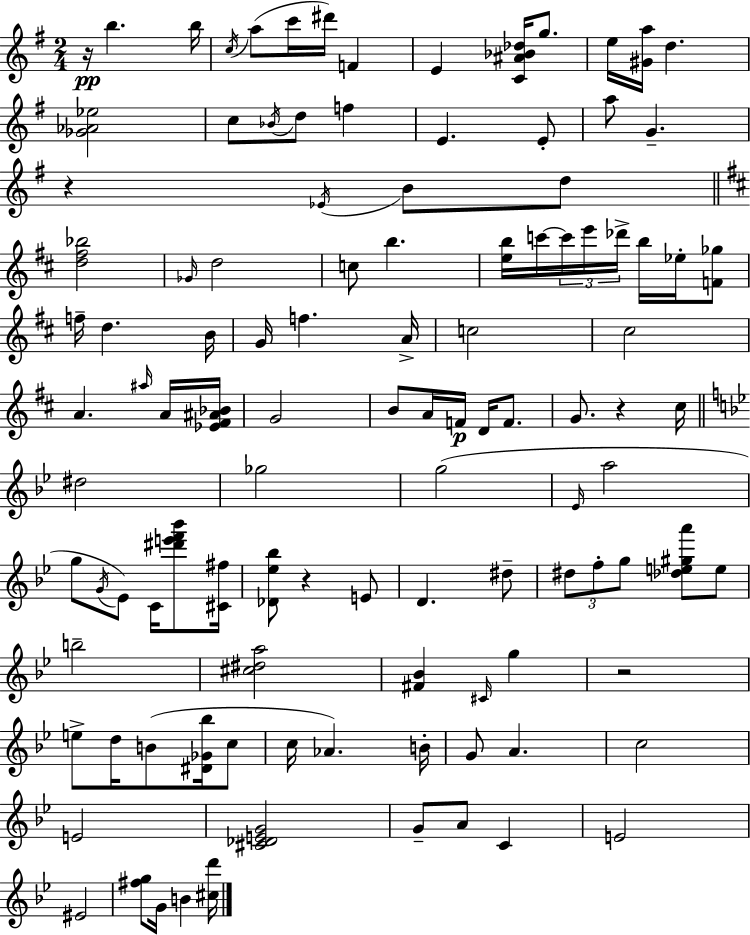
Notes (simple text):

R/s B5/q. B5/s {C5/s} A5/e C6/s D#6/s F4/q E4/q [C4,A#4,Bb4,Db5]/s G5/e. E5/s [G#4,A5]/s D5/q. [Gb4,Ab4,Eb5]/h C5/e {Bb4/s} D5/e F5/q E4/q. E4/e A5/e G4/q. R/q {Eb4/s} B4/e D5/e [D5,F#5,Bb5]/h {Gb4/s} D5/h C5/e B5/q. [E5,B5]/s C6/s 3(C6/s E6/s Db6/s) B5/s Eb5/s [F4,Gb5]/e F5/s D5/q. B4/s G4/s F5/q. A4/s C5/h C#5/h A4/q. {A#5/s} A4/s [Eb4,F#4,A#4,Bb4]/s G4/h B4/e A4/s F4/s D4/s F4/e. G4/e. R/q C#5/s D#5/h Gb5/h G5/h {Eb4/s} A5/h G5/e {G4/s} Eb4/e C4/s [D#6,E6,F6,Bb6]/e [C#4,F#5]/s [Db4,Eb5,Bb5]/e R/q E4/e D4/q. D#5/e 3(D#5/e F5/e G5/e) [Db5,E5,G#5,A6]/e E5/e B5/h [C#5,D#5,A5]/h [F#4,Bb4]/q {C#4/s} G5/q R/h E5/e D5/s B4/e [D#4,Gb4,Bb5]/s C5/e C5/s Ab4/q. B4/s G4/e A4/q. C5/h E4/h [C#4,Db4,E4,G4]/h G4/e A4/e C4/q E4/h E#4/h [F#5,G5]/e G4/s B4/q [C#5,D6]/s